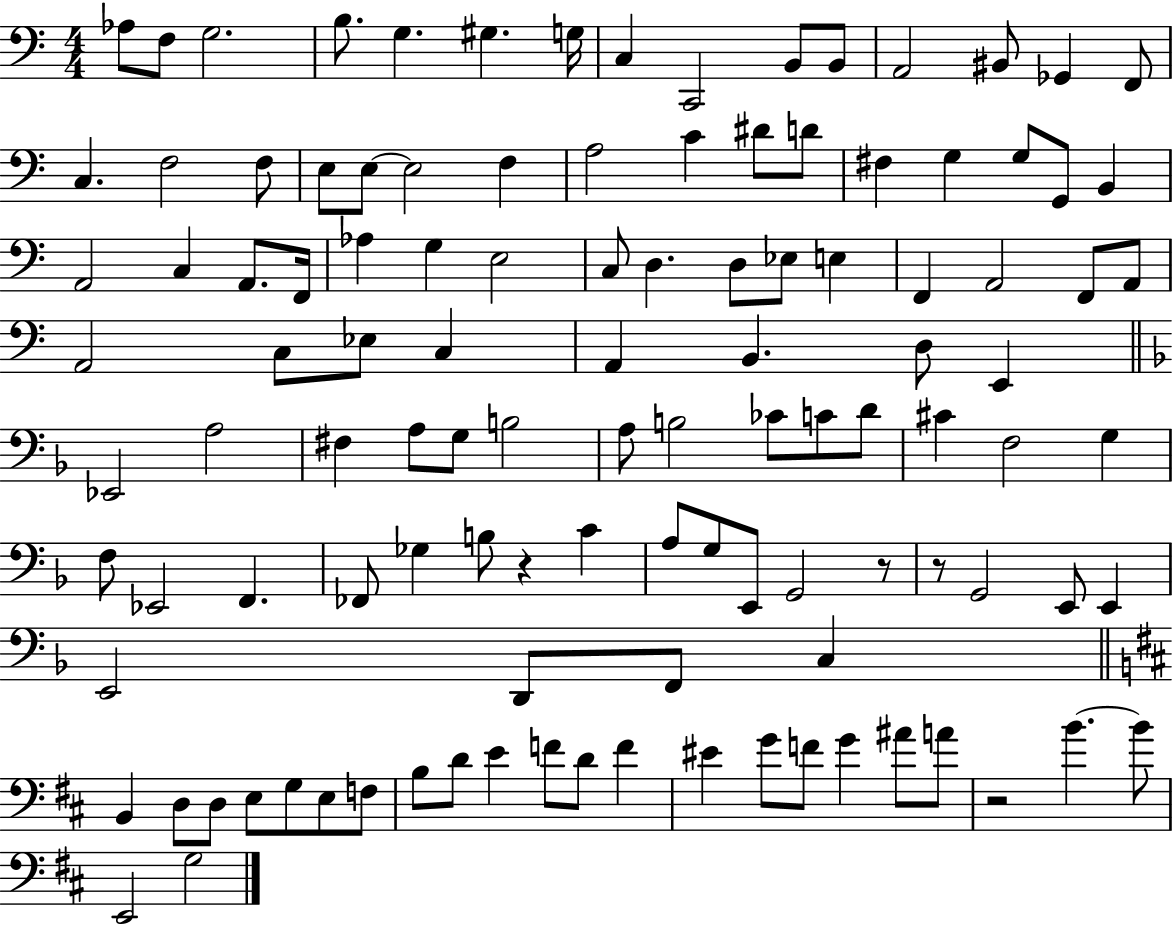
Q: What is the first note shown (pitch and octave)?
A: Ab3